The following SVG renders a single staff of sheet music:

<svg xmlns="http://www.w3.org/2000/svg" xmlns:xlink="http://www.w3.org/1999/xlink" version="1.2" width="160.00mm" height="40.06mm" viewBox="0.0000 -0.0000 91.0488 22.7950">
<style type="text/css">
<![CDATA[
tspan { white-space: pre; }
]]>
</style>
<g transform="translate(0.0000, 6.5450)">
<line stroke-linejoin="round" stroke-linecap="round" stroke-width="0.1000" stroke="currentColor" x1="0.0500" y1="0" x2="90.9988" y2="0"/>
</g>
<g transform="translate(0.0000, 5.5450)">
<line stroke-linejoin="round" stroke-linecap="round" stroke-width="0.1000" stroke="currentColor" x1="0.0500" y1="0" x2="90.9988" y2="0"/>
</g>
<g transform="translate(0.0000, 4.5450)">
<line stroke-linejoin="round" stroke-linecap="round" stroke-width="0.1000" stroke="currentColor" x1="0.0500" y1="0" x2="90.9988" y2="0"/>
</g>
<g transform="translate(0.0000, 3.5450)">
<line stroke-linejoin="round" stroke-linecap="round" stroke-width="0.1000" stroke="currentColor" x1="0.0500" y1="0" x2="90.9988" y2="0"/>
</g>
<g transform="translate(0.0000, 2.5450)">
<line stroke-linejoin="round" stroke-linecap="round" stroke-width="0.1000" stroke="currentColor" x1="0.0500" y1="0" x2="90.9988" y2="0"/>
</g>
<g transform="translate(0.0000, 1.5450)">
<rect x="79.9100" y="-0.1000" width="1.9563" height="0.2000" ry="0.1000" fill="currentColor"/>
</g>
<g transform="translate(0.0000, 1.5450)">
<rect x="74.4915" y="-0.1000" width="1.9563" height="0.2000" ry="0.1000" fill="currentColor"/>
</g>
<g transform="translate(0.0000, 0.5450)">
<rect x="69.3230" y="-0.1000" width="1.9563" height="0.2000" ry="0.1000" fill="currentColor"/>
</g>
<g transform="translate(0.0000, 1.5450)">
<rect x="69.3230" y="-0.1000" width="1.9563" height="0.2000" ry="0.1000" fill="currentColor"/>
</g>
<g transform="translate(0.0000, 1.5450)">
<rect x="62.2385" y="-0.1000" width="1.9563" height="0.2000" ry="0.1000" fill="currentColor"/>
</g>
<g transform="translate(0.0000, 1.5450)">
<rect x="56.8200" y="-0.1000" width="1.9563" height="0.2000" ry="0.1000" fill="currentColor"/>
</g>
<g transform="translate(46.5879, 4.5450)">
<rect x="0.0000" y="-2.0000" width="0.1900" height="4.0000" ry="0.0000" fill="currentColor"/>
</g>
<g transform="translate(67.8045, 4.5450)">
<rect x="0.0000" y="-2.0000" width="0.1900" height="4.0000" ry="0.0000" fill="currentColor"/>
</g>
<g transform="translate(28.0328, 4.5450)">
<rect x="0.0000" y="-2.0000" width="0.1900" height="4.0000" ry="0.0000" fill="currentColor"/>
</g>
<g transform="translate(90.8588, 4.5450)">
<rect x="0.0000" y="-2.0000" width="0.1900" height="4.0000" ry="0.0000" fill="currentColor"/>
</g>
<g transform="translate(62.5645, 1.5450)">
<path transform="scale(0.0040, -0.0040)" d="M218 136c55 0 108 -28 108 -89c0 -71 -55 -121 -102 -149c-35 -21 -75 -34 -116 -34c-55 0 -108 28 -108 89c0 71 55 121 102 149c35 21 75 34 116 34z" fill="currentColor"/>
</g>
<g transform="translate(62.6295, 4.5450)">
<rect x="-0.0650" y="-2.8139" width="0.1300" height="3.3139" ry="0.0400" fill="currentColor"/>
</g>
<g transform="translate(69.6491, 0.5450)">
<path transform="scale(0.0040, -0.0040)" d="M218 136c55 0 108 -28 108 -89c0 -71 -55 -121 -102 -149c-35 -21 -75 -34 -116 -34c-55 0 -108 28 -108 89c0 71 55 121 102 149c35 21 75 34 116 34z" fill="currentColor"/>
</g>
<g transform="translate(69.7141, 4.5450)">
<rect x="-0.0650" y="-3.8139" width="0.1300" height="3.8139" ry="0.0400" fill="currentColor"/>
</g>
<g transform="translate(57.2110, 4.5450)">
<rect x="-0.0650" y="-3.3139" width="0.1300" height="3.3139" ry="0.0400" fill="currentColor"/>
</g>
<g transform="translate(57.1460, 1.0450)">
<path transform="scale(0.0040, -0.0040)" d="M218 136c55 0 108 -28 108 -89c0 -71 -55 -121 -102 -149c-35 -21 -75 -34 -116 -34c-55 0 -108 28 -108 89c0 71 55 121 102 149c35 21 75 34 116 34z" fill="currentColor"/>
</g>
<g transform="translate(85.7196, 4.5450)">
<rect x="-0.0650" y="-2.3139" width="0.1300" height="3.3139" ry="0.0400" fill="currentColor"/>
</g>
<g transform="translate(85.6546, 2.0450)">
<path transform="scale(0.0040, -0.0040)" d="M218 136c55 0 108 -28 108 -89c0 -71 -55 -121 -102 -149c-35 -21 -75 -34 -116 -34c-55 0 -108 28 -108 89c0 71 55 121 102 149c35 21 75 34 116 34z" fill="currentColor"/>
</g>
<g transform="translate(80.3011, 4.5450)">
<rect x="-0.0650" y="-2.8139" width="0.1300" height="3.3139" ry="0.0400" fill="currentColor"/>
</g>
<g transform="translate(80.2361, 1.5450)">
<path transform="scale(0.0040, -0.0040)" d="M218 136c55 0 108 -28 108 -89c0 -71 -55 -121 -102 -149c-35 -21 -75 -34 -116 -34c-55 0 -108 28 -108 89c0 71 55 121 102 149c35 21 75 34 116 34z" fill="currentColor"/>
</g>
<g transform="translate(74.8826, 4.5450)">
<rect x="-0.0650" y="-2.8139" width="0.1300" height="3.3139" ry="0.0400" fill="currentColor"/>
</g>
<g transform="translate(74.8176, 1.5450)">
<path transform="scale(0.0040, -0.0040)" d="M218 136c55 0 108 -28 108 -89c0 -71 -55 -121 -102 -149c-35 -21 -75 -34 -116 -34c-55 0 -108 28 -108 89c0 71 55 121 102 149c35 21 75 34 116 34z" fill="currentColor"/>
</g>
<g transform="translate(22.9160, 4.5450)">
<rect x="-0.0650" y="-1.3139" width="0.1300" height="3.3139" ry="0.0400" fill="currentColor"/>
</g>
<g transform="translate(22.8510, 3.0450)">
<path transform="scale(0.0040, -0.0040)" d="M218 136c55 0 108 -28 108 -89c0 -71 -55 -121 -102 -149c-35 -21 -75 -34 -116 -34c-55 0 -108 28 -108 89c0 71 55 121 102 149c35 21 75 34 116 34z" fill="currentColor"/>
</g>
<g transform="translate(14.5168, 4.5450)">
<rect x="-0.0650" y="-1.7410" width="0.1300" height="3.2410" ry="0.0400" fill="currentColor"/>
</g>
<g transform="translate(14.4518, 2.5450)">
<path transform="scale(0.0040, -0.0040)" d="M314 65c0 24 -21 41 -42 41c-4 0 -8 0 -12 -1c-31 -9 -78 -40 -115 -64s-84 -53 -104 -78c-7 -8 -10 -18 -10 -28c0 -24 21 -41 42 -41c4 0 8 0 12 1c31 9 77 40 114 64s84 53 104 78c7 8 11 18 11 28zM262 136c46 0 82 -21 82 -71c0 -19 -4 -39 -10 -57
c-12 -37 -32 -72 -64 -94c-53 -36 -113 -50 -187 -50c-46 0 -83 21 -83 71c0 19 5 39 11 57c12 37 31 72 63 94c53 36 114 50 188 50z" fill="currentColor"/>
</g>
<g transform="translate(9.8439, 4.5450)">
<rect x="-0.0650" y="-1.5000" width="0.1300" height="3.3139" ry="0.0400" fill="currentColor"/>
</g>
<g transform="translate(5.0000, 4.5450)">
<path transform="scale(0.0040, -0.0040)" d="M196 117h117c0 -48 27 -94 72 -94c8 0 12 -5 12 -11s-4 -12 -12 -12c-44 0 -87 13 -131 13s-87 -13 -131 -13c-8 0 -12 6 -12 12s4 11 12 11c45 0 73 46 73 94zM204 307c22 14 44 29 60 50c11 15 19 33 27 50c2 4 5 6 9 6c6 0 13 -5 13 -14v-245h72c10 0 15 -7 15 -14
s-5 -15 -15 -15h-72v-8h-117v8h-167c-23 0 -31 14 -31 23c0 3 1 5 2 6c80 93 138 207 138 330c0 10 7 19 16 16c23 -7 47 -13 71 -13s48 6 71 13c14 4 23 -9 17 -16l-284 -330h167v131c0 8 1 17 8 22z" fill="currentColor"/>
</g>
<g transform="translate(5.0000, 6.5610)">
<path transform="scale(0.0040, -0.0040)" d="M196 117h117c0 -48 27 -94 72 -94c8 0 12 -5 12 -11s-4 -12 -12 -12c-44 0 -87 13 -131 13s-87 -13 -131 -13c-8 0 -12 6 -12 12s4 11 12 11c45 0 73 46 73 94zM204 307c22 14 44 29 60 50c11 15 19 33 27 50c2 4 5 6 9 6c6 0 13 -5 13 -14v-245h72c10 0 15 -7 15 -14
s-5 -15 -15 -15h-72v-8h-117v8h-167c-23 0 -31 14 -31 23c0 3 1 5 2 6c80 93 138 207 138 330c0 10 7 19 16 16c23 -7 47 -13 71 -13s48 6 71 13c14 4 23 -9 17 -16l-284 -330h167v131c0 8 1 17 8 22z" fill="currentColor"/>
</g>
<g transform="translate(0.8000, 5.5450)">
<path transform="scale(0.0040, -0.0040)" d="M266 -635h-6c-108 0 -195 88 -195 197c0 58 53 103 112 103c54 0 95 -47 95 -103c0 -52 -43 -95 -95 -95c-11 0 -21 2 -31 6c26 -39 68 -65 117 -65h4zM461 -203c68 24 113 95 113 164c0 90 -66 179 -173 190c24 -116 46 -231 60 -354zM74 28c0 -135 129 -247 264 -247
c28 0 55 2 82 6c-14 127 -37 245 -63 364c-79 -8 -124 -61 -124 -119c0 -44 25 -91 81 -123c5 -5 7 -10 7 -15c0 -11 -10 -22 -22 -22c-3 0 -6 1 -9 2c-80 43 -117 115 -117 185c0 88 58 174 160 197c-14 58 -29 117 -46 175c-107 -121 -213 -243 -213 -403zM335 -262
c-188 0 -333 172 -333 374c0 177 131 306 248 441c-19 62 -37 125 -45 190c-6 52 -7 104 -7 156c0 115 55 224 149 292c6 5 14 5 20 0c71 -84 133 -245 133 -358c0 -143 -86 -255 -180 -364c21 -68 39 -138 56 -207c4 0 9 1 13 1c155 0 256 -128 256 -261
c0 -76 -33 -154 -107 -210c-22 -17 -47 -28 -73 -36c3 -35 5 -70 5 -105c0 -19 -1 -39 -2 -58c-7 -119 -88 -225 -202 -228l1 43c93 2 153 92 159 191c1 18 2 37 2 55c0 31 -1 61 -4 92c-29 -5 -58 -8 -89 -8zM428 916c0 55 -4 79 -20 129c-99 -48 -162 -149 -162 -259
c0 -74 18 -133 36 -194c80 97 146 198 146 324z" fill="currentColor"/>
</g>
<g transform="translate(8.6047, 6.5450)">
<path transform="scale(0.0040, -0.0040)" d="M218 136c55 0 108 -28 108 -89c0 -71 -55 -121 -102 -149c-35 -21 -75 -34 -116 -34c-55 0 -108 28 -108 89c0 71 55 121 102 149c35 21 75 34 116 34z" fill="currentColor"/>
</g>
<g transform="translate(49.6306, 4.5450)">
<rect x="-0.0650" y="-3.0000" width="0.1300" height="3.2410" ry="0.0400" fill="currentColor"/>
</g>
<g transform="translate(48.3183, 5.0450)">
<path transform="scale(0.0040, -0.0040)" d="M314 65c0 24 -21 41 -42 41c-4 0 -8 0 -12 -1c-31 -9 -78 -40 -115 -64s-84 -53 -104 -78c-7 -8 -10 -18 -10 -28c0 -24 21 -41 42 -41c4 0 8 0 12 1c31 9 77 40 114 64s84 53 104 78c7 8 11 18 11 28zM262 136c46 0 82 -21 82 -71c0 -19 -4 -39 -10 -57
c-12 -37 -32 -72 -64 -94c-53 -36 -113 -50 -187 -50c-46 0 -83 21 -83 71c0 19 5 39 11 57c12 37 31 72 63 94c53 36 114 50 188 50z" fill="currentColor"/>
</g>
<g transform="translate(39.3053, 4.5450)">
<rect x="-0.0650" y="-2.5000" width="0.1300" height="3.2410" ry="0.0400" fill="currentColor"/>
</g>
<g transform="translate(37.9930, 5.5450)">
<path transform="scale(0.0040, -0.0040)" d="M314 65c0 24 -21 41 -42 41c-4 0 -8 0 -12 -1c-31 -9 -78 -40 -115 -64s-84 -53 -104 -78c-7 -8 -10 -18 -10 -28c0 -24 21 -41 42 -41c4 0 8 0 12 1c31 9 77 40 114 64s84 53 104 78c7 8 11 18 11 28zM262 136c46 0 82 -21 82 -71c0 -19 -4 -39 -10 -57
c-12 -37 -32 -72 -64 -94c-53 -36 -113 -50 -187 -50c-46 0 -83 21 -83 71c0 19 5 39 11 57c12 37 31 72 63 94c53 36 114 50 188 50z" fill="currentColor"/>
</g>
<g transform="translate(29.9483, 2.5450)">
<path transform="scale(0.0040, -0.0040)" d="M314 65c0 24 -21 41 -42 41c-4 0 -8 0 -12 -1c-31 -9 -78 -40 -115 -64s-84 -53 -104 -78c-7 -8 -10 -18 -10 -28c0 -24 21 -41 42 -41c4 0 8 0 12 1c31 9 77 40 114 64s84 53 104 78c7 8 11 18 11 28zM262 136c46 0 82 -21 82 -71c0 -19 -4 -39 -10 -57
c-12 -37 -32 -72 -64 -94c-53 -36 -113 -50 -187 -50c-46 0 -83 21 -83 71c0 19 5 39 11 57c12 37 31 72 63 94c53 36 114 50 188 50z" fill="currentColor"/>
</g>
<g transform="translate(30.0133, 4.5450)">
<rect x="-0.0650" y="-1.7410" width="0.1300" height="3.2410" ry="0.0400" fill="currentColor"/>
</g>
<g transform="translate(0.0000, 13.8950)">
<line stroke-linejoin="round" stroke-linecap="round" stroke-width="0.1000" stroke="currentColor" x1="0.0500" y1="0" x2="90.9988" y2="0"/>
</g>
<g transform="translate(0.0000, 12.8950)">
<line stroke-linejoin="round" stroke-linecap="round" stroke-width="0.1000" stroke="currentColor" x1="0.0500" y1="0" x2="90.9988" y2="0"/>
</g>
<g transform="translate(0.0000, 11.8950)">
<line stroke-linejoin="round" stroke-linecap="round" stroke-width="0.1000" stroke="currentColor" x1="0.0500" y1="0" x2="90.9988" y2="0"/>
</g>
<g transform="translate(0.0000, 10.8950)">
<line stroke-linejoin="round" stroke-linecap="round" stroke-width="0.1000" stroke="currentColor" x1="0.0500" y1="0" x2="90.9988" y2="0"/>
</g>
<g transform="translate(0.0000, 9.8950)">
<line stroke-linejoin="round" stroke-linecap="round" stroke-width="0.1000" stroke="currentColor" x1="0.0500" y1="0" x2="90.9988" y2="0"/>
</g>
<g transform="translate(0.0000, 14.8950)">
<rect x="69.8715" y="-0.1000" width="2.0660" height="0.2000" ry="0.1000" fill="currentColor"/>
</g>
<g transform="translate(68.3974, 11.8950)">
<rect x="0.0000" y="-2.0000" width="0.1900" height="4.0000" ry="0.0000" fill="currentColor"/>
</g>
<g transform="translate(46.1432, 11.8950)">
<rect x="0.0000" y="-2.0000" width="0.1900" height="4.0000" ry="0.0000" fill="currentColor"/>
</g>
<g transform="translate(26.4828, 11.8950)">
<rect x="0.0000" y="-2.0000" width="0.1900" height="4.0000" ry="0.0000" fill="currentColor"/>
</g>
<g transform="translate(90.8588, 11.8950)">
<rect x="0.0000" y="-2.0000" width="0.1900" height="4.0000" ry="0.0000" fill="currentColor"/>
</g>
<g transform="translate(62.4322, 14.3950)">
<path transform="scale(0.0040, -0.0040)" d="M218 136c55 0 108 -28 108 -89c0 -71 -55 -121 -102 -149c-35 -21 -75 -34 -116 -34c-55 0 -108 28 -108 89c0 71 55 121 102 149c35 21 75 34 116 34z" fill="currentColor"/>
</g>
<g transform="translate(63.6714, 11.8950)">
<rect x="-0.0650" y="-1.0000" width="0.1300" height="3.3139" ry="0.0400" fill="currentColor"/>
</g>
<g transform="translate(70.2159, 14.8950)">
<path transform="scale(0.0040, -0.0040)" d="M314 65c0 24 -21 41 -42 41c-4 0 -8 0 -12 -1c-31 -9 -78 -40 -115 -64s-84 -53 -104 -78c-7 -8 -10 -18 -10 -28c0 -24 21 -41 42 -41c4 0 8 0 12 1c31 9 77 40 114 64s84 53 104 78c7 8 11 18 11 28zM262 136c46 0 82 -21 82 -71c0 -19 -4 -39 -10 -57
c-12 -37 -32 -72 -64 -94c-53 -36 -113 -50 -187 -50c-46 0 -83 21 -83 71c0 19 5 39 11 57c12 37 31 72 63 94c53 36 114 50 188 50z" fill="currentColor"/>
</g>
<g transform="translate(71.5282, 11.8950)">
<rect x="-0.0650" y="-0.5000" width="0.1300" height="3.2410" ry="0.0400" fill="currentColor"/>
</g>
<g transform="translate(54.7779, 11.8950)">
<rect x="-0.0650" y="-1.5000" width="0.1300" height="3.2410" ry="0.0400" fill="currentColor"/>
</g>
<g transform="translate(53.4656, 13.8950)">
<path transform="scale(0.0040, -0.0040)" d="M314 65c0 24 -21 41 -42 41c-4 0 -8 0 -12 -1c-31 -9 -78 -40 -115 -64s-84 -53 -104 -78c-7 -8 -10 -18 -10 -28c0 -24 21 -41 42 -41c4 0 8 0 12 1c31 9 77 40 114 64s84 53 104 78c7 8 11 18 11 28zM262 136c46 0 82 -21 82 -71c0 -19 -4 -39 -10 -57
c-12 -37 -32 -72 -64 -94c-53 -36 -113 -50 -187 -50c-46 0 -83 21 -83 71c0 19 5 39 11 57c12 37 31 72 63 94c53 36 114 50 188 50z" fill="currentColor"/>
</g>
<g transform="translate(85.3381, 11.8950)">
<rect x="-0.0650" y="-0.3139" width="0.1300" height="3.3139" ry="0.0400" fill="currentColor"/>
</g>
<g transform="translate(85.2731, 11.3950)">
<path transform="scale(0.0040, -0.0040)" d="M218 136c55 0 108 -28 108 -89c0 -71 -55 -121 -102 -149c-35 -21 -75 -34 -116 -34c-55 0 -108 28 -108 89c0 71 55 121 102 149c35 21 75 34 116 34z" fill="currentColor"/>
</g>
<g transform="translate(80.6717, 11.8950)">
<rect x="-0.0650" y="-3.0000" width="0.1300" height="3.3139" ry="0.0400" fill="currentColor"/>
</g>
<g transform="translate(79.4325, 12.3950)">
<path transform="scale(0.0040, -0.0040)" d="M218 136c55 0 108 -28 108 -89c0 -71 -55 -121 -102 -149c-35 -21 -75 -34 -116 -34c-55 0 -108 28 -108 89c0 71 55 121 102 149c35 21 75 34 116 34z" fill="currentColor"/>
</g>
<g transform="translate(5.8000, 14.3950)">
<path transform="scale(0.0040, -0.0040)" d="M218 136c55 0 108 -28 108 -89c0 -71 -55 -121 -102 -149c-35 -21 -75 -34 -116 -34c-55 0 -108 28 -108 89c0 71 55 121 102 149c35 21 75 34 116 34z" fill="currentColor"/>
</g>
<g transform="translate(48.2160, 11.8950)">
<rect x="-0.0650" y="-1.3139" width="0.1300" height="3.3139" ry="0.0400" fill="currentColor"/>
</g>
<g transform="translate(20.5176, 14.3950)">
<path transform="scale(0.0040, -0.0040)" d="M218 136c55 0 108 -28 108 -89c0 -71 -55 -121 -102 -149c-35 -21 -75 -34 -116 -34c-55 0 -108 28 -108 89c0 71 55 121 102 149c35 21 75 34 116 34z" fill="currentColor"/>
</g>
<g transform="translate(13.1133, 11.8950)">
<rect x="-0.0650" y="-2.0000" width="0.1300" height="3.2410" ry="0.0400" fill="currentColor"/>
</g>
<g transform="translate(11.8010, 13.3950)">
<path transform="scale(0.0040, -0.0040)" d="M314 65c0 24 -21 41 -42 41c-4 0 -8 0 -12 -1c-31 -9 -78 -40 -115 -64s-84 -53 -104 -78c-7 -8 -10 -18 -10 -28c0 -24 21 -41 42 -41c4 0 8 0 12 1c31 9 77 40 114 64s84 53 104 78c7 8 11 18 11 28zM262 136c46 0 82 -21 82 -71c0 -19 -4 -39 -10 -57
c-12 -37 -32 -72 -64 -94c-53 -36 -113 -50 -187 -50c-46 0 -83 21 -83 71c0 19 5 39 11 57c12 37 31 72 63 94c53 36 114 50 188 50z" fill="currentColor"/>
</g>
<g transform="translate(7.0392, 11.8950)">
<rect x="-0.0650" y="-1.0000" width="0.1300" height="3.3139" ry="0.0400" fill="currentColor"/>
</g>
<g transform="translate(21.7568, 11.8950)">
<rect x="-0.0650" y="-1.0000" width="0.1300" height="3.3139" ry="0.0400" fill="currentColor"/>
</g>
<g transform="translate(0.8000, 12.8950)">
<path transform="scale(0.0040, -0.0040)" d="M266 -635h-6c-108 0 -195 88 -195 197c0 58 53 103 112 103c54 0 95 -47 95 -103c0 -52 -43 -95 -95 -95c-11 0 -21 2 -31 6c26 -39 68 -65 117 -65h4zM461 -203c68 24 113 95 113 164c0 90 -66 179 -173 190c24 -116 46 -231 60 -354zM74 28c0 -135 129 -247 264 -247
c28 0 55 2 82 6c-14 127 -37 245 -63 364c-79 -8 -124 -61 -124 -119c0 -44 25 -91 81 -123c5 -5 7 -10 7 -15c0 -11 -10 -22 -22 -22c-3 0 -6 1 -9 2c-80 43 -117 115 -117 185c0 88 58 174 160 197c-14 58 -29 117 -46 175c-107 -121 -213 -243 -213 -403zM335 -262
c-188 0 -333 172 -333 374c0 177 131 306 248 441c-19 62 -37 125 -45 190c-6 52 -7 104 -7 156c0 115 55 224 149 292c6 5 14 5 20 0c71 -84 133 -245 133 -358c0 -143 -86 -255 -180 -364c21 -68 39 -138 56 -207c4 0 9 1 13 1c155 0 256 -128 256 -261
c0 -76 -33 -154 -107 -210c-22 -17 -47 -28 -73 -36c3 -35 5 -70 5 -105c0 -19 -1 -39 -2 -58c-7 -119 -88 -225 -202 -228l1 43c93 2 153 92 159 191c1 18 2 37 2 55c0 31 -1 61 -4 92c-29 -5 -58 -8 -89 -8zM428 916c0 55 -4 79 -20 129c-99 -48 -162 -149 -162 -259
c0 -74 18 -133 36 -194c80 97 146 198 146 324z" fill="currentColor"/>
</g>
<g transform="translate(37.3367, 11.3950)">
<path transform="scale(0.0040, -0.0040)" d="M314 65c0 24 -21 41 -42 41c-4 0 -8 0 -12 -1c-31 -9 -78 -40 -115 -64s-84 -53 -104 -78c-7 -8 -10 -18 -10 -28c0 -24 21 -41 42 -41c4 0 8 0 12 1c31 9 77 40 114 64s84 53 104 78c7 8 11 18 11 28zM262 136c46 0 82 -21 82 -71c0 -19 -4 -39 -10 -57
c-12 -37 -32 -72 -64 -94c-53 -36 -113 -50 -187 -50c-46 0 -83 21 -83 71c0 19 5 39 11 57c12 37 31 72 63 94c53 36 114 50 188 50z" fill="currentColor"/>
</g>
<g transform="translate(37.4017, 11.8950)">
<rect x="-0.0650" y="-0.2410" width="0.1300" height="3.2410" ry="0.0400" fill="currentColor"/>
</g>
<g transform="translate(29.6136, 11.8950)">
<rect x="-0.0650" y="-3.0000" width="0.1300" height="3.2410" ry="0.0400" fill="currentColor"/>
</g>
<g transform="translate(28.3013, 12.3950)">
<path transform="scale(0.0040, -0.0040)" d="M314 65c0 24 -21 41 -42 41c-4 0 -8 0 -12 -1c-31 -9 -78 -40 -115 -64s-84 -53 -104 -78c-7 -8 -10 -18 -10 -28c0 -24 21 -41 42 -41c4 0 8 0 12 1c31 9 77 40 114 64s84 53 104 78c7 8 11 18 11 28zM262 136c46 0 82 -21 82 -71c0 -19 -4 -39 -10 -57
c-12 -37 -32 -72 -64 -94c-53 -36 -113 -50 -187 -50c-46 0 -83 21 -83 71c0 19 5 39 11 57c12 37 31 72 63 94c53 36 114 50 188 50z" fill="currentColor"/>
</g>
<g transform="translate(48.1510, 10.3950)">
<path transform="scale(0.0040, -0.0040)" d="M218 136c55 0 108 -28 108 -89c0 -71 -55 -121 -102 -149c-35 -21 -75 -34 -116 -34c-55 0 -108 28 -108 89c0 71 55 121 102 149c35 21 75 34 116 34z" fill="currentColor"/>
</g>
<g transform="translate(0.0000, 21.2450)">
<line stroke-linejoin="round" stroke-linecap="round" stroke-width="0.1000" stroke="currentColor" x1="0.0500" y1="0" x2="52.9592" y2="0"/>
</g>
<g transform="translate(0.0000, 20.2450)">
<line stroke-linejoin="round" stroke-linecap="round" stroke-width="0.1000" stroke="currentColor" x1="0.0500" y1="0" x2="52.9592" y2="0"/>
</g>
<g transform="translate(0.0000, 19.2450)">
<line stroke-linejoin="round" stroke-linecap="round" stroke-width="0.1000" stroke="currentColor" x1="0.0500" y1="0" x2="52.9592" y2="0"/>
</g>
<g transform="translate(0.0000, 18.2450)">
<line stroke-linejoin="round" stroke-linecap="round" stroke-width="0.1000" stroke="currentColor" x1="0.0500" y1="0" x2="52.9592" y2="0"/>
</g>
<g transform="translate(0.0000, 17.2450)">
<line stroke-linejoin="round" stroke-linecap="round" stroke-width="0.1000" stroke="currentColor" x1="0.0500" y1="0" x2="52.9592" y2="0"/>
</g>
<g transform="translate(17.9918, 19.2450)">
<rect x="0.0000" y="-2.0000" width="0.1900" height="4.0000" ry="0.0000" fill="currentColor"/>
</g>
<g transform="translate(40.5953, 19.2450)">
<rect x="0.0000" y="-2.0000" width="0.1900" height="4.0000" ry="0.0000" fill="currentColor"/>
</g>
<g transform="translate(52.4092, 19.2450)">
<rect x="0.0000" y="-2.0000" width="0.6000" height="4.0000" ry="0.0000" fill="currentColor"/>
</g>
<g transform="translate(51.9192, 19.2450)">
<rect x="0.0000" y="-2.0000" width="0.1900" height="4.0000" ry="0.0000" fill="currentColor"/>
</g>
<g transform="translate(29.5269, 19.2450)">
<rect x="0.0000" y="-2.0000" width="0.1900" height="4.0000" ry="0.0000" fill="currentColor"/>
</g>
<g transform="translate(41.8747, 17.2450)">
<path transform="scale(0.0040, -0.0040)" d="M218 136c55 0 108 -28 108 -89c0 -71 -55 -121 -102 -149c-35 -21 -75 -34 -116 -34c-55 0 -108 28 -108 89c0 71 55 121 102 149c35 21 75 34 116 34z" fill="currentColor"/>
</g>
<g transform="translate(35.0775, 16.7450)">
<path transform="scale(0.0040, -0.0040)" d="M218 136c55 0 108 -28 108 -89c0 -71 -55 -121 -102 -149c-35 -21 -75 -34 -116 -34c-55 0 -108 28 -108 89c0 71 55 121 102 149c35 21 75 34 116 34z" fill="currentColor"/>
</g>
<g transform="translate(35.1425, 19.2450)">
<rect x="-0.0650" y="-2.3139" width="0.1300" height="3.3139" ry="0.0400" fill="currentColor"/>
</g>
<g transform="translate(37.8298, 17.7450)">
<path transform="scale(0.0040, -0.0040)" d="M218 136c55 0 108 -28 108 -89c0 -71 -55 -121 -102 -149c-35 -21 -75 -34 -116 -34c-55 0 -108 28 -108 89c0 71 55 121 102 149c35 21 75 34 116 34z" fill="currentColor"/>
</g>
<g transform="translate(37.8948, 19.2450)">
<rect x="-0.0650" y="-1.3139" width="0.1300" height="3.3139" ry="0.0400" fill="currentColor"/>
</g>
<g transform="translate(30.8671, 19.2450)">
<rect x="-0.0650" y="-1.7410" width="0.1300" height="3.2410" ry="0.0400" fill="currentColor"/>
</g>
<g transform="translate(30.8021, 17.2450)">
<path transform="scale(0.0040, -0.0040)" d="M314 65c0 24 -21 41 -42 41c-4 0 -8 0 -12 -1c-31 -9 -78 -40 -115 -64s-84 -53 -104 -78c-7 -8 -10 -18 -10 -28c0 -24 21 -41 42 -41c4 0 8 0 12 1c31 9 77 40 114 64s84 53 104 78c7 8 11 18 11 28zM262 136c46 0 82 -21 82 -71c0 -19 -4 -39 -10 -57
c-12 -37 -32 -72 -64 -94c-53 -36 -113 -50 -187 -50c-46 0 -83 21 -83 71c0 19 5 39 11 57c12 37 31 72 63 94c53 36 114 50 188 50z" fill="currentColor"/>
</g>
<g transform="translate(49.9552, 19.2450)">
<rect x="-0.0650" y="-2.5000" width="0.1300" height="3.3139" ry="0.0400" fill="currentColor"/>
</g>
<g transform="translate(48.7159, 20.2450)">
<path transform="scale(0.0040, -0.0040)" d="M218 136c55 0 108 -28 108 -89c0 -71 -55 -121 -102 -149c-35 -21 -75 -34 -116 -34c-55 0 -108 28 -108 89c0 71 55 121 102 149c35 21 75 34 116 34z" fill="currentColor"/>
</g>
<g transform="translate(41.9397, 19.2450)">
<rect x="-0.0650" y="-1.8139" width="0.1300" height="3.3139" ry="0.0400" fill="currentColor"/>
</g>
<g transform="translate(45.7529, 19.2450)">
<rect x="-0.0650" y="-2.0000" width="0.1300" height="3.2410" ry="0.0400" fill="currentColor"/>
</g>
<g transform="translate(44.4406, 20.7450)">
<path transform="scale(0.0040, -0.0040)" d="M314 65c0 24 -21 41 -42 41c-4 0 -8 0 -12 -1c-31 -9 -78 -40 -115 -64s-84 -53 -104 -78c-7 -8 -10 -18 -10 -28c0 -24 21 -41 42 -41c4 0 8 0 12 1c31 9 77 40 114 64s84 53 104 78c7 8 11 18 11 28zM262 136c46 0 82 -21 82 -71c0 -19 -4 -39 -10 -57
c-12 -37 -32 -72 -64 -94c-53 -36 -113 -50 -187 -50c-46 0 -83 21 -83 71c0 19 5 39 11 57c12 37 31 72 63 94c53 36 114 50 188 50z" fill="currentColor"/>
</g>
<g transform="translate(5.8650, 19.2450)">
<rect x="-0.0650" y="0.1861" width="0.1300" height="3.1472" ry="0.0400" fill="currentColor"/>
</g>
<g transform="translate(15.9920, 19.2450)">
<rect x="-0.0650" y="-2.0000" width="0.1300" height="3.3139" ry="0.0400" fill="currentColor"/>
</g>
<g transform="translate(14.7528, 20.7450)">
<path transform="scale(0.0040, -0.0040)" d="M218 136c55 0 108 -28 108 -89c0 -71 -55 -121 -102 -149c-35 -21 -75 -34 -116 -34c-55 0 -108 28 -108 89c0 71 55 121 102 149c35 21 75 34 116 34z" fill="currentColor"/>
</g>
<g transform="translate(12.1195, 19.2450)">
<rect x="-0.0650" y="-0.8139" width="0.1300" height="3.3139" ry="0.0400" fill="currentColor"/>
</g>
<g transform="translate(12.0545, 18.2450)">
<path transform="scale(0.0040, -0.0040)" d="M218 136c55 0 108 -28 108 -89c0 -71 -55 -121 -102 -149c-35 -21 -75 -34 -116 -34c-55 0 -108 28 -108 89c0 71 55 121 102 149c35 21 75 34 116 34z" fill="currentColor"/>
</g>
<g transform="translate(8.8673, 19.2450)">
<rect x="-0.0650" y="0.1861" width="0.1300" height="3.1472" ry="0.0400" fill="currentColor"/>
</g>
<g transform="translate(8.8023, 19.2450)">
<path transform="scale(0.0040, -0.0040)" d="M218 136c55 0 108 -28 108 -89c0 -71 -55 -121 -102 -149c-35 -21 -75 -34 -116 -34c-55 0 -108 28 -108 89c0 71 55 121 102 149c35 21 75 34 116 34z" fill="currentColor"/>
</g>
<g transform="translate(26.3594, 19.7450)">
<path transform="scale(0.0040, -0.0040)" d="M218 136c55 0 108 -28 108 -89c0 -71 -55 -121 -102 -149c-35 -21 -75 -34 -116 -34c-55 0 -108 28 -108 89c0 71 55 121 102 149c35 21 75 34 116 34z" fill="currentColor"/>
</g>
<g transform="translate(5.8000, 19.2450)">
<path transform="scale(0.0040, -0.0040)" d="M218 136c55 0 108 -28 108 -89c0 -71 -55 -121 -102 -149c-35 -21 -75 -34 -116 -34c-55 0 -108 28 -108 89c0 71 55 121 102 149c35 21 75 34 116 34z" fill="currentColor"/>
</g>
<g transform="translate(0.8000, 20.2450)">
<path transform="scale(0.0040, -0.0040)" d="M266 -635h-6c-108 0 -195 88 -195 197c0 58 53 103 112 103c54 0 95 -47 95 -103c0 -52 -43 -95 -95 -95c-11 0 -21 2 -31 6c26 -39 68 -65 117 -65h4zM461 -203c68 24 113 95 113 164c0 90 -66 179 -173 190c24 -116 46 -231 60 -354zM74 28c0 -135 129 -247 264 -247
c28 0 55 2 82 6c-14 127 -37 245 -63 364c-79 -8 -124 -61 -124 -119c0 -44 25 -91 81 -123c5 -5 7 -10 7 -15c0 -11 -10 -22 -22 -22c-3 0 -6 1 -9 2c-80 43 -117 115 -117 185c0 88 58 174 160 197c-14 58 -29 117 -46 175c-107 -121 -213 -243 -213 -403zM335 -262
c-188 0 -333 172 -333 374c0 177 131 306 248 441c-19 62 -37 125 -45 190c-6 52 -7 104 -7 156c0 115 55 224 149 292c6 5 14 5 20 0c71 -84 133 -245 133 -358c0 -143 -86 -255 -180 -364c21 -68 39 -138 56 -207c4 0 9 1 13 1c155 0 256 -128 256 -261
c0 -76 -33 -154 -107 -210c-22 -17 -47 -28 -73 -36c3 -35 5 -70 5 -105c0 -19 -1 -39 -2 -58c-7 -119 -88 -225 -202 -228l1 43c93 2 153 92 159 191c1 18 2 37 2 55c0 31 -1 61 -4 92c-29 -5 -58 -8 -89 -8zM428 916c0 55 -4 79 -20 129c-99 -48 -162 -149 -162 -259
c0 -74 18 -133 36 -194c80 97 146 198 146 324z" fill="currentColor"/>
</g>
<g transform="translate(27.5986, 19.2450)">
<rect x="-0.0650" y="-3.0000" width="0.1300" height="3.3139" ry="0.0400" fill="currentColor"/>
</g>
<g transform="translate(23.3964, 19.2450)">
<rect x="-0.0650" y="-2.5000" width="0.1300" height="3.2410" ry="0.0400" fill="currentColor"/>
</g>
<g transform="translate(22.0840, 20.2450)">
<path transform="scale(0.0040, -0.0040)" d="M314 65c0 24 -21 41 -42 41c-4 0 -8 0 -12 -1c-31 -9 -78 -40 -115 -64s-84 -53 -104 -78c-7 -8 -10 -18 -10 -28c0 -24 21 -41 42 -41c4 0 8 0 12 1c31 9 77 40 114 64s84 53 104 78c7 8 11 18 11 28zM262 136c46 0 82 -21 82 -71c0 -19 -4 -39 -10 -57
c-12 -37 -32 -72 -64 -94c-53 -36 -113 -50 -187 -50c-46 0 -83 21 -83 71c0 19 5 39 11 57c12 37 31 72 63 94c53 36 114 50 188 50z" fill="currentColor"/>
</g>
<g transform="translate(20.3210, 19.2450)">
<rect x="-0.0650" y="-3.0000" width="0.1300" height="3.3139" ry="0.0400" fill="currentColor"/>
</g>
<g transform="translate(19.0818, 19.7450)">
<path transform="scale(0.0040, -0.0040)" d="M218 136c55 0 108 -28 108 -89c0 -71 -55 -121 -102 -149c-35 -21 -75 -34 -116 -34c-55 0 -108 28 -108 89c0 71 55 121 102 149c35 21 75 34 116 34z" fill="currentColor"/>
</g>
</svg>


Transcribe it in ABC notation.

X:1
T:
M:4/4
L:1/8
K:C
E2 f4 e2 | f4 G4 | A4 b2 a2 | c'2 a2 a2 g2 |
D2 F4 D2 | A4 c4 | e2 E4 D2 | C4 A2 c2 |
B2 B2 d2 F2 | A2 G4 A2 | f4 g2 e2 | f2 F4 G2 |]